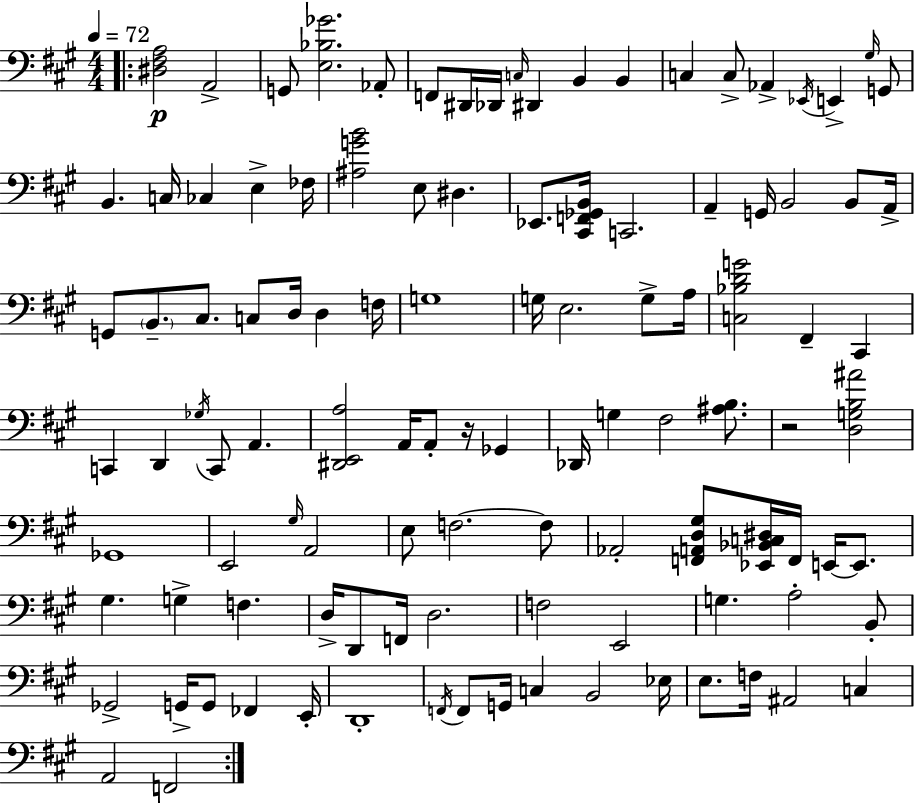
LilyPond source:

{
  \clef bass
  \numericTimeSignature
  \time 4/4
  \key a \major
  \tempo 4 = 72
  \repeat volta 2 { \bar ".|:" <dis fis a>2\p a,2-> | g,8 <e bes ges'>2. aes,8-. | f,8 dis,16 des,16 \grace { c16 } dis,4 b,4 b,4 | c4 c8-> aes,4-> \acciaccatura { ees,16 } e,4-> \grace { gis16 } g,8 | \break b,4. c16 ces4 e4-> fes16 | <ais g' b'>2 e8 dis4. | ees,8. <cis, f, ges, b,>16 c,2. | a,4-- g,16 b,2 b,8 a,16-> | \break g,8 \parenthesize b,8.-- cis8. c8 d16 d4 f16 | g1 | g16 e2. g8-> a16 | <c bes d' g'>2 fis,4-- cis,4 | \break c,4 d,4 \acciaccatura { ges16 } c,8 a,4. | <dis, e, a>2 a,16 a,8-. r16 ges,4 | des,16 g4 fis2 <ais b>8. | r2 <d g b ais'>2 | \break ges,1 | e,2 \grace { gis16 } a,2 | e8 f2.~ f8 | aes,2-. <f, a, d gis>8 <ees, bes, c dis>16 f,16 e,16~ e,8. | \break gis4. g4-> f4. | d16-> d,8 f,16 d2. | f2 e,2 | g4. a2-. b,8-. | \break ges,2-> g,16-> g,8 fes,4 e,16-. | d,1-. | \acciaccatura { f,16 } f,8 g,16 c4 b,2 ees16 | e8. f16 ais,2 c4 | \break a,2 f,2 | }
}